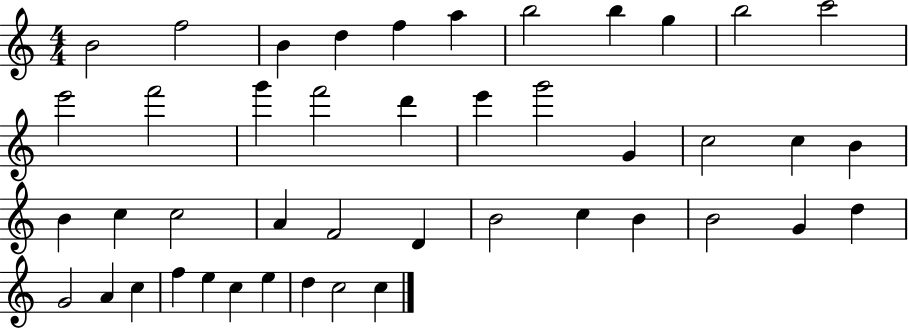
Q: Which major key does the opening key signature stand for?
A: C major